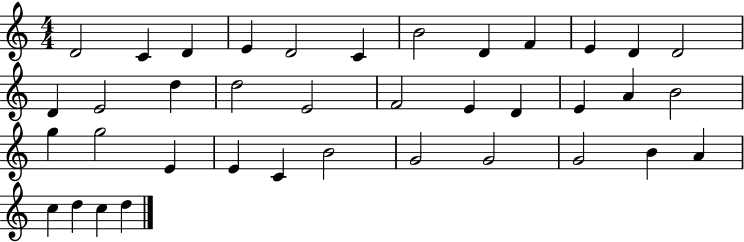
D4/h C4/q D4/q E4/q D4/h C4/q B4/h D4/q F4/q E4/q D4/q D4/h D4/q E4/h D5/q D5/h E4/h F4/h E4/q D4/q E4/q A4/q B4/h G5/q G5/h E4/q E4/q C4/q B4/h G4/h G4/h G4/h B4/q A4/q C5/q D5/q C5/q D5/q